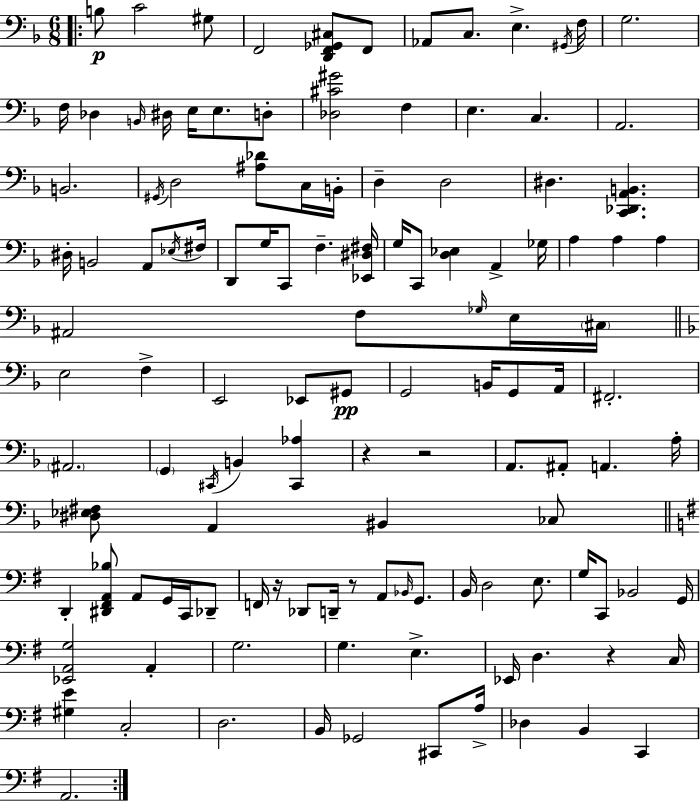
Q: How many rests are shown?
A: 5